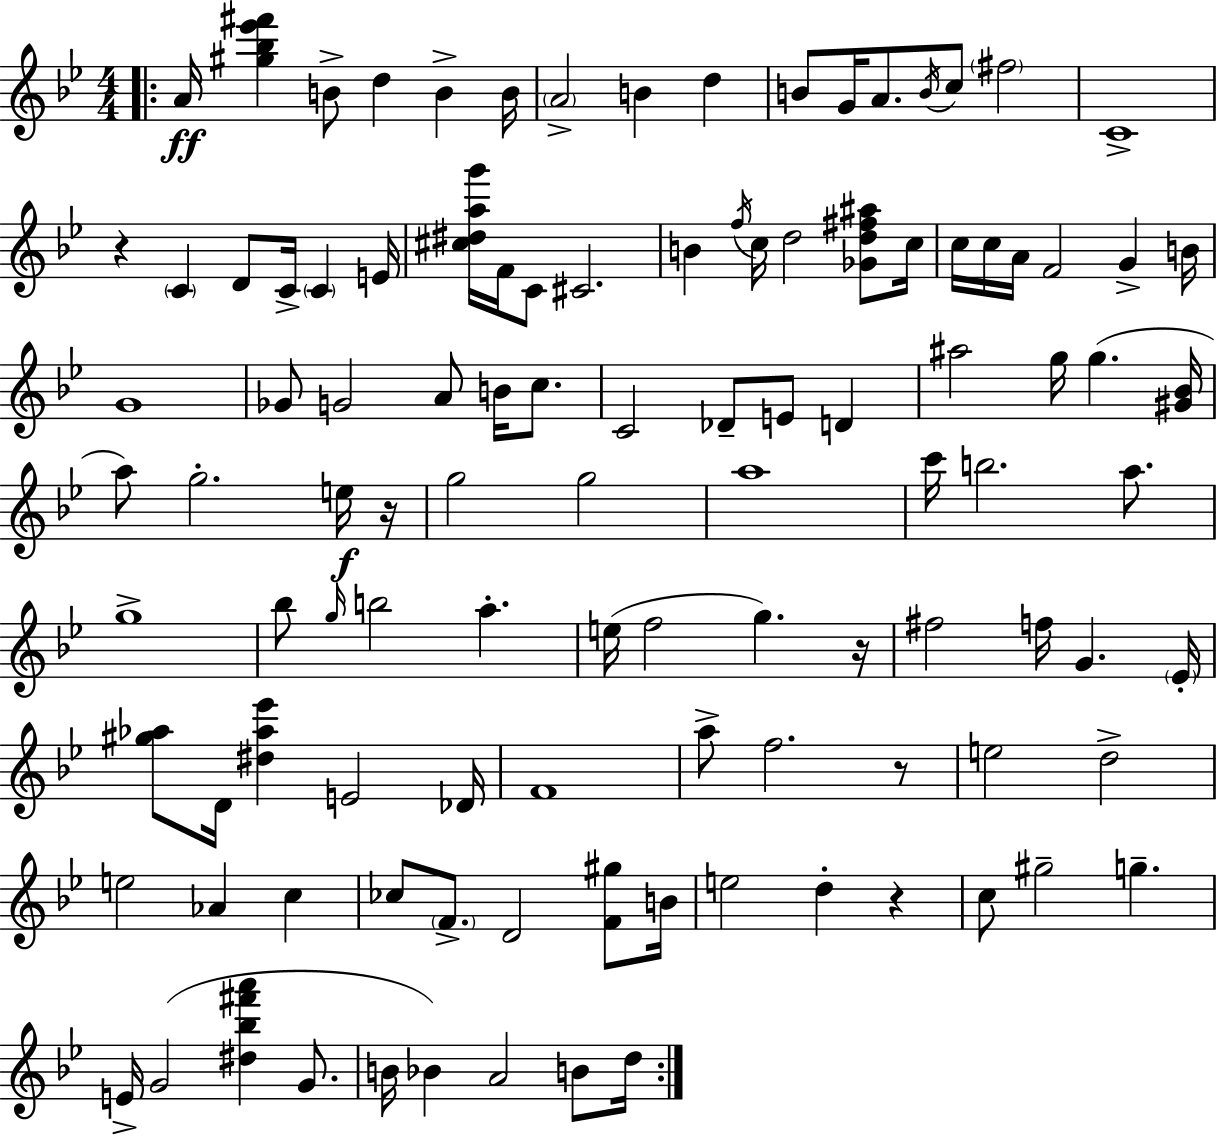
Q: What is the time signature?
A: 4/4